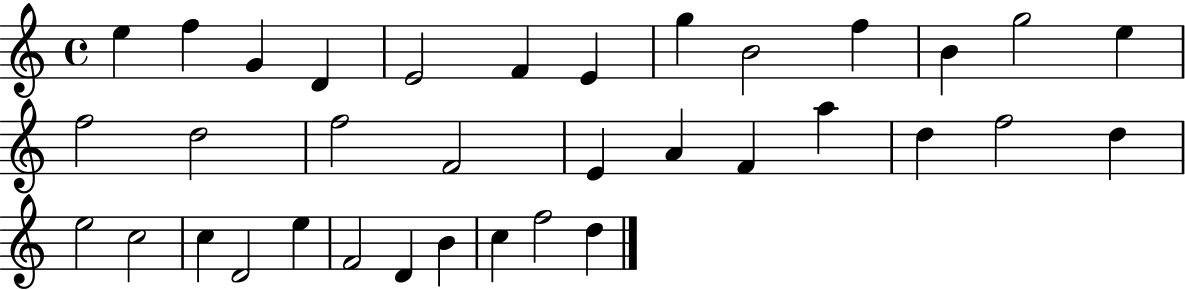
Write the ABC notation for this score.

X:1
T:
M:C
L:1/8
K:C
e2 f2 G2 D2 | E4 F2 E2 | g2 B4 f2 | B2 g4 e2 |
f4 d4 | f4 F4 | E2 A2 F2 a2 | d2 f4 d2 |
e4 c4 | c2 D4 e2 | F4 D2 B2 | c2 f4 d2 |]